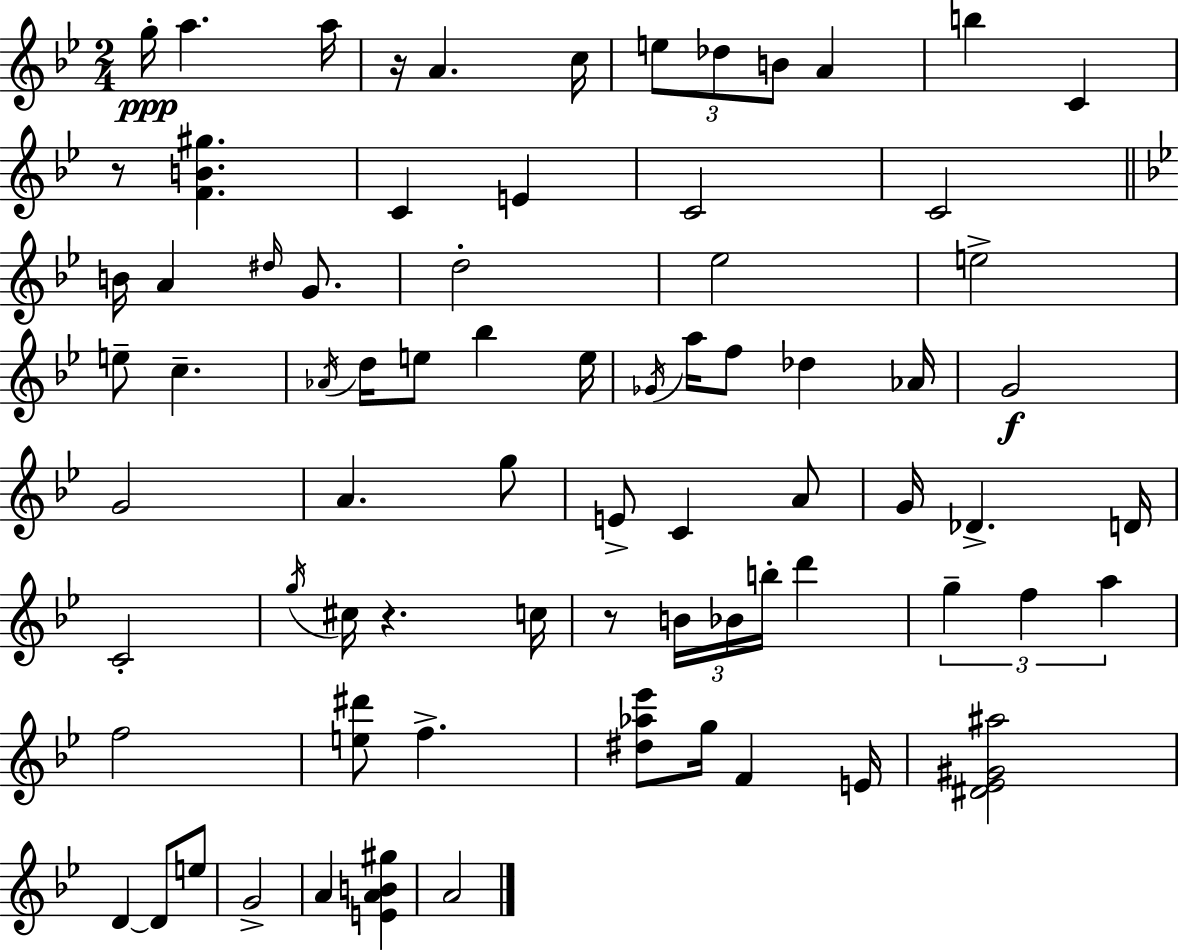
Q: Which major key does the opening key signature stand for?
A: Bb major